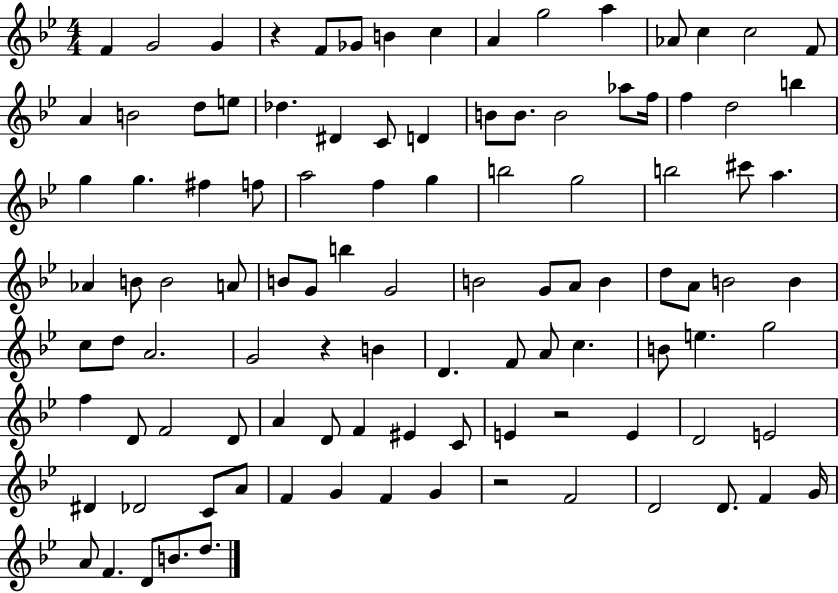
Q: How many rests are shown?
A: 4